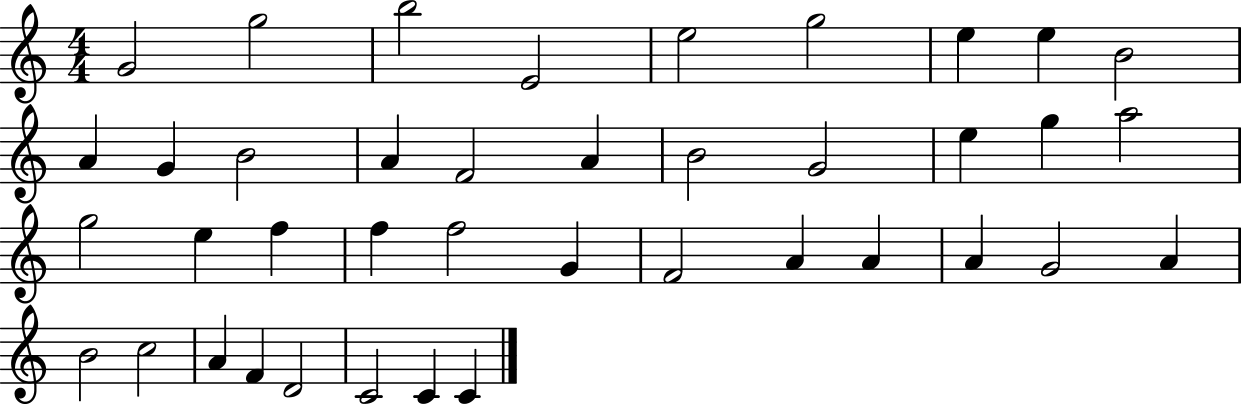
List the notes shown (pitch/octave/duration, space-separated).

G4/h G5/h B5/h E4/h E5/h G5/h E5/q E5/q B4/h A4/q G4/q B4/h A4/q F4/h A4/q B4/h G4/h E5/q G5/q A5/h G5/h E5/q F5/q F5/q F5/h G4/q F4/h A4/q A4/q A4/q G4/h A4/q B4/h C5/h A4/q F4/q D4/h C4/h C4/q C4/q